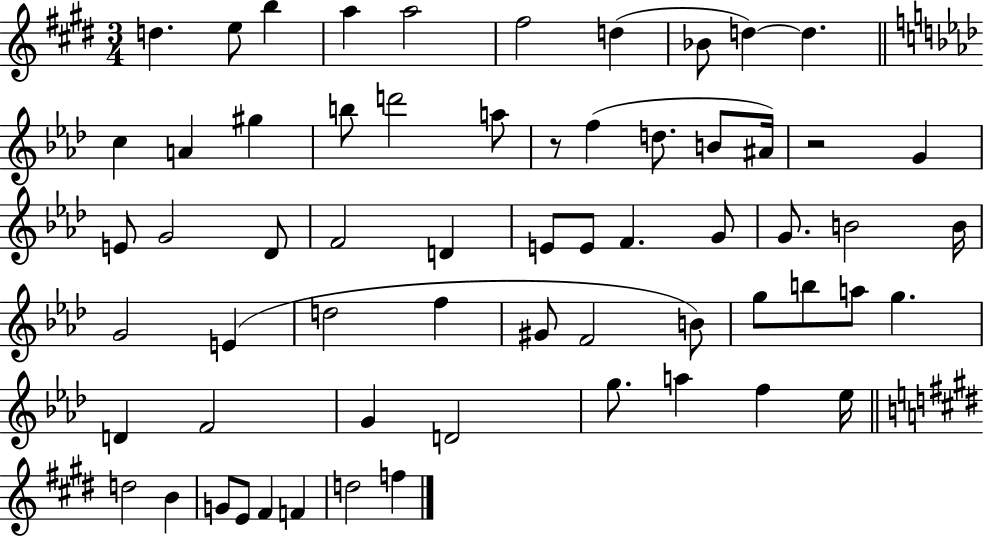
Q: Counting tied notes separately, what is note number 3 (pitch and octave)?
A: B5